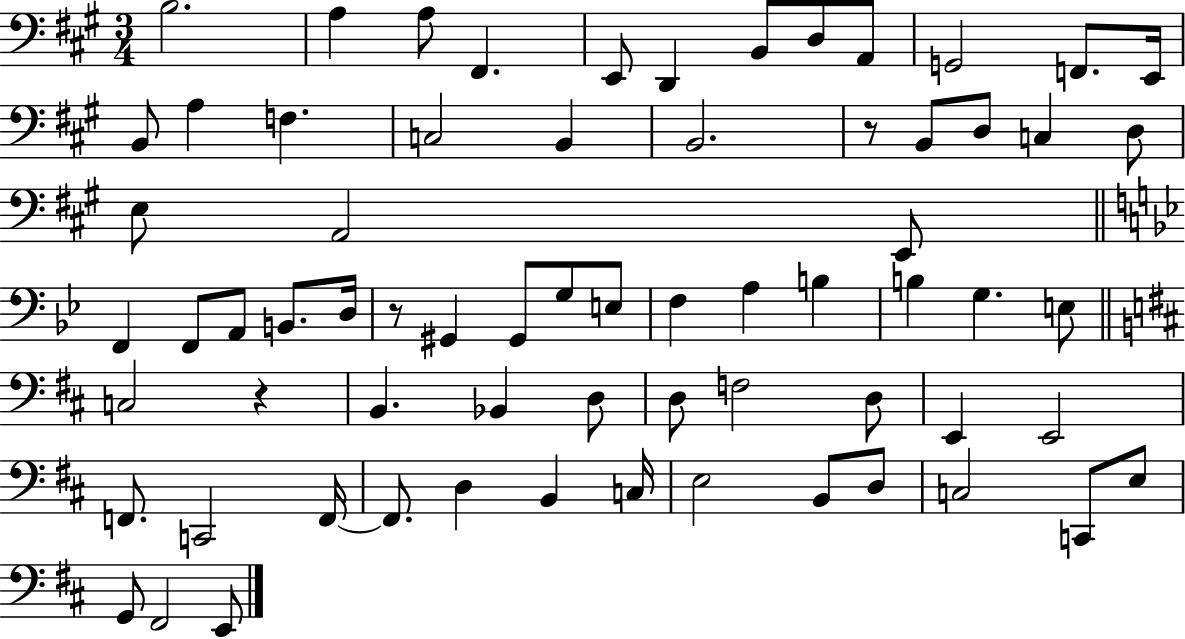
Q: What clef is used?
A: bass